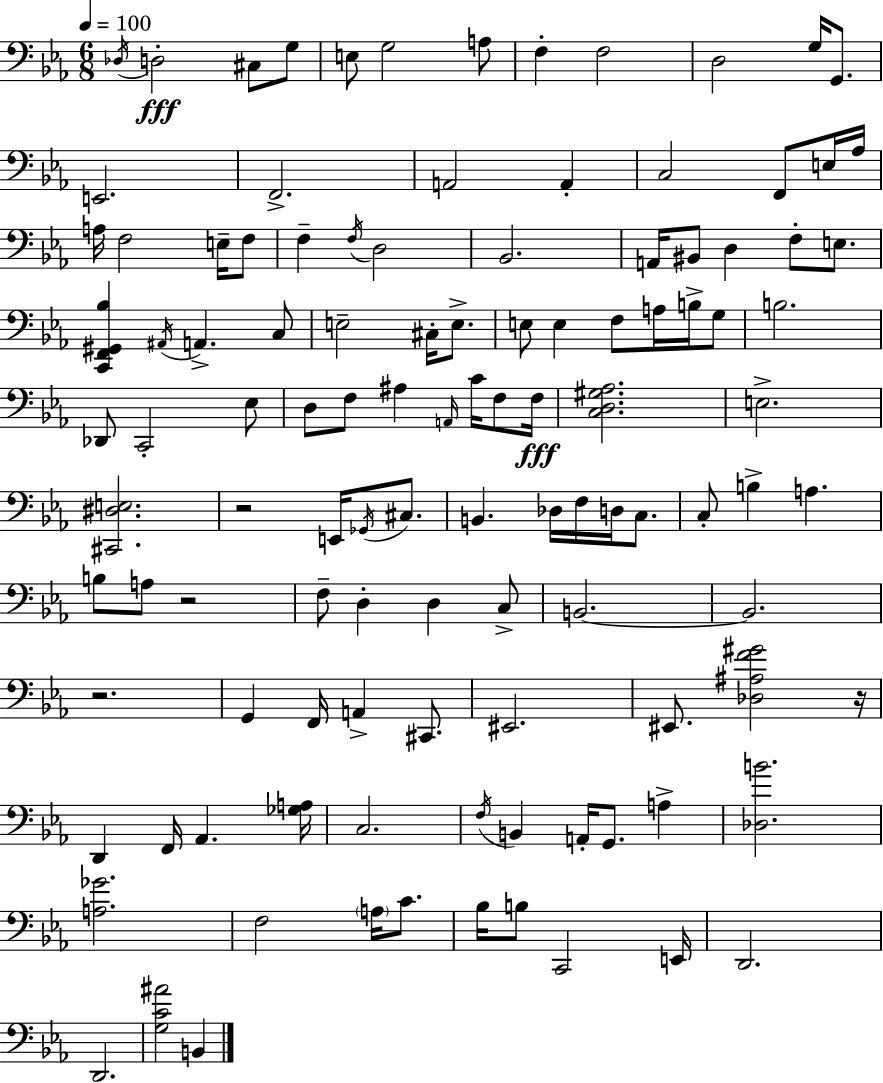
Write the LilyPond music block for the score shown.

{
  \clef bass
  \numericTimeSignature
  \time 6/8
  \key c \minor
  \tempo 4 = 100
  \acciaccatura { des16 }\fff d2-. cis8 g8 | e8 g2 a8 | f4-. f2 | d2 g16 g,8. | \break e,2. | f,2.-> | a,2 a,4-. | c2 f,8 e16 aes16 | \break a16 f2 e16-- f8 | f4-- \acciaccatura { f16 } d2 | bes,2. | a,16 bis,8 d4 f8-. e8. | \break <c, f, gis, bes>4 \acciaccatura { ais,16 } a,4.-> c8 | e2-- cis16-. e8.-> | e8 e4 f8 a16 b16-> g8 | b2. | \break des,8 c,2-. ees8 | d8 f8 ais4 \grace { a,16 } c'16 f8 f16\fff | <c d gis aes>2. | e2.-> | \break <cis, dis e>2. | r2 e,16 \acciaccatura { ges,16 } cis8. | b,4. des16 f16 d16 c8. | c8-. b4-> a4. | \break b8 a8 r2 | f8-- d4-. d4 c8-> | b,2.~ | b,2. | \break r2. | g,4 f,16 a,4-> cis,8. | eis,2. | eis,8. <des ais f' gis'>2 r16 | \break d,4 f,16 aes,4. <ges a>16 | c2. | \acciaccatura { f16 } b,4 a,16-. g,8. a4-> | <des b'>2. | \break <a ges'>2. | f2 \parenthesize a16 c'8. | bes16 b8 c,2 e,16 | d,2. | \break d,2. | <g c' ais'>2 b,4 | \bar "|."
}